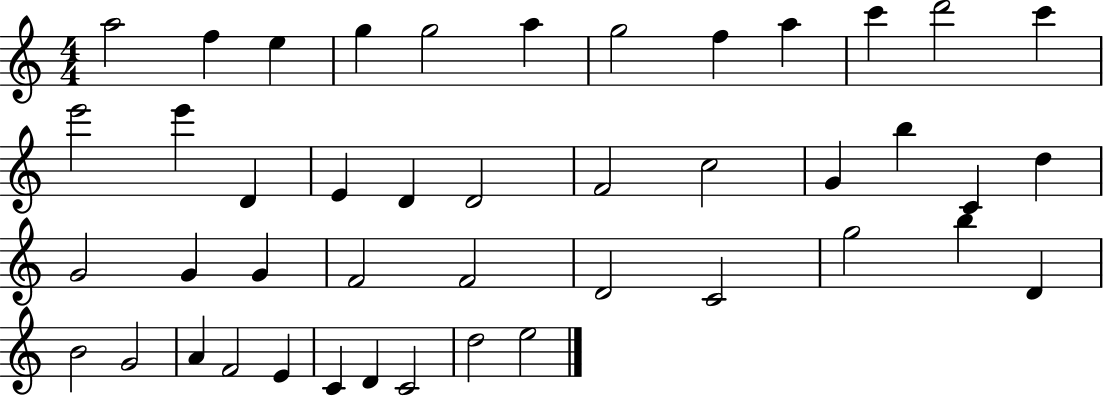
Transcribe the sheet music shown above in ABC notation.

X:1
T:
M:4/4
L:1/8
K:C
a4 f2 e2 | g2 g4 a2 | g4 f2 a2 | c'2 d'4 c'2 |
e'4 e'2 D2 | E2 D2 D4 | F4 c4 | G2 b2 C2 d2 |
G4 G2 G2 | F4 F4 | D4 C4 | g4 b2 D2 |
B4 G4 | A2 F4 E2 | C2 D2 C4 | d4 e4 |]